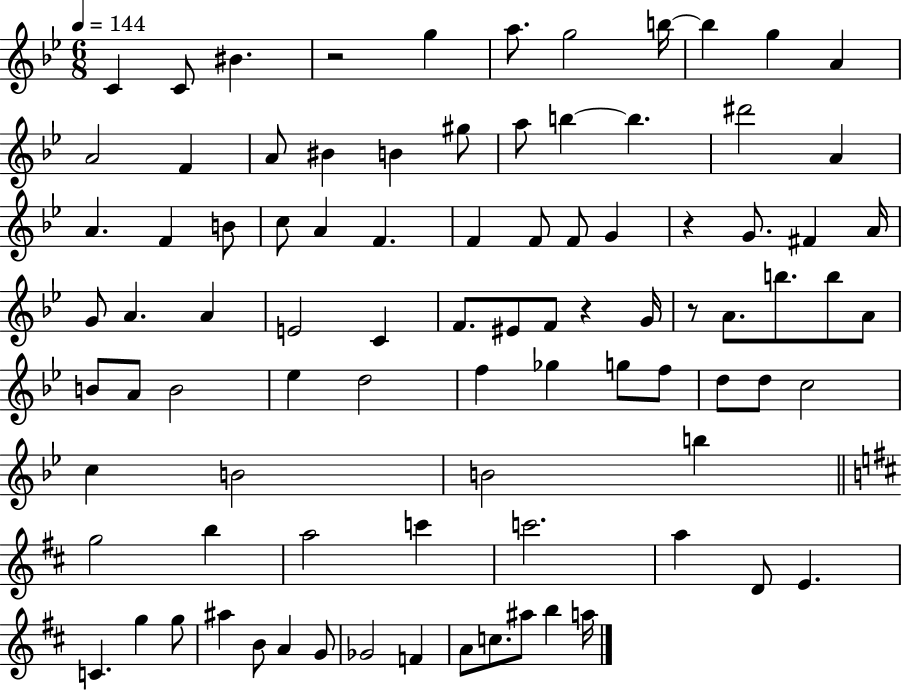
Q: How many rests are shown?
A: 4